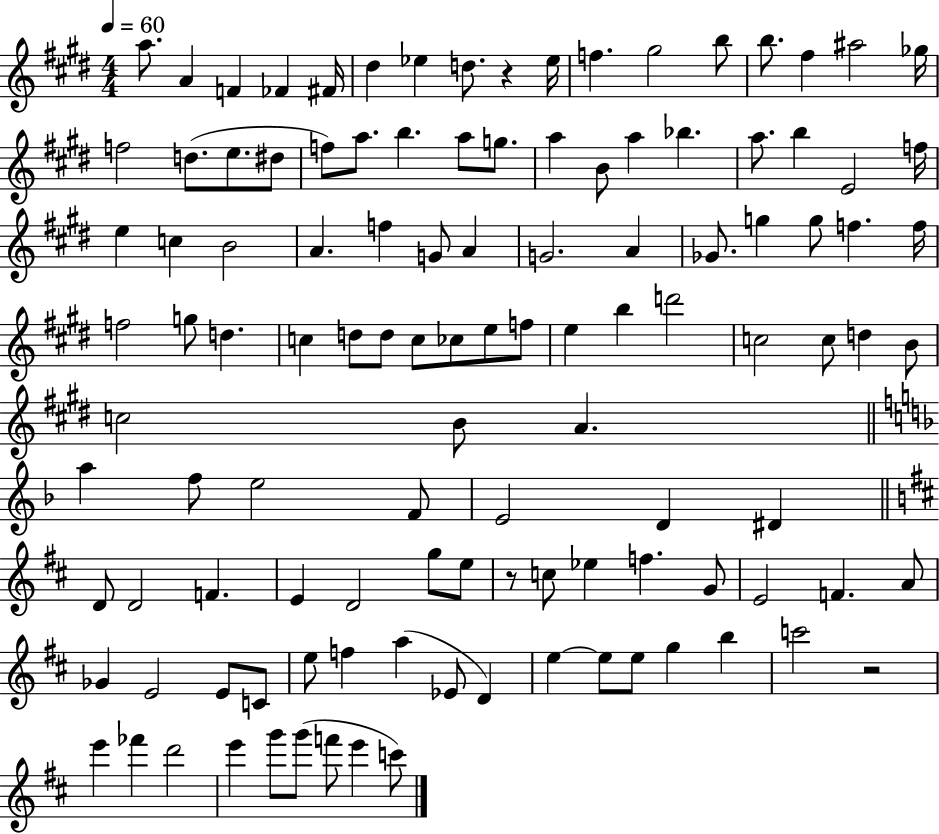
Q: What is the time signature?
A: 4/4